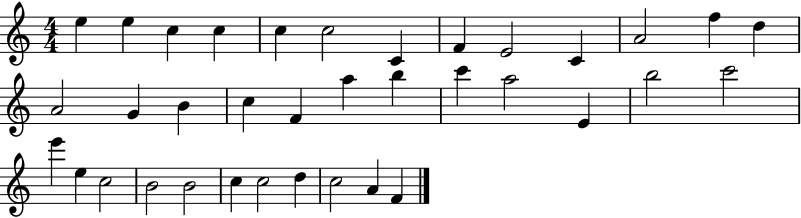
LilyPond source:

{
  \clef treble
  \numericTimeSignature
  \time 4/4
  \key c \major
  e''4 e''4 c''4 c''4 | c''4 c''2 c'4 | f'4 e'2 c'4 | a'2 f''4 d''4 | \break a'2 g'4 b'4 | c''4 f'4 a''4 b''4 | c'''4 a''2 e'4 | b''2 c'''2 | \break e'''4 e''4 c''2 | b'2 b'2 | c''4 c''2 d''4 | c''2 a'4 f'4 | \break \bar "|."
}